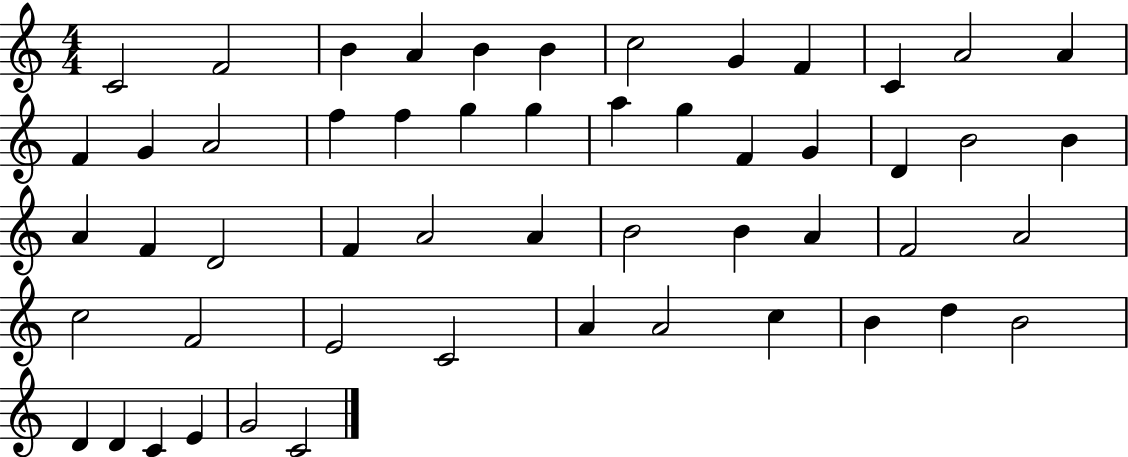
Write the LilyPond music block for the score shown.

{
  \clef treble
  \numericTimeSignature
  \time 4/4
  \key c \major
  c'2 f'2 | b'4 a'4 b'4 b'4 | c''2 g'4 f'4 | c'4 a'2 a'4 | \break f'4 g'4 a'2 | f''4 f''4 g''4 g''4 | a''4 g''4 f'4 g'4 | d'4 b'2 b'4 | \break a'4 f'4 d'2 | f'4 a'2 a'4 | b'2 b'4 a'4 | f'2 a'2 | \break c''2 f'2 | e'2 c'2 | a'4 a'2 c''4 | b'4 d''4 b'2 | \break d'4 d'4 c'4 e'4 | g'2 c'2 | \bar "|."
}